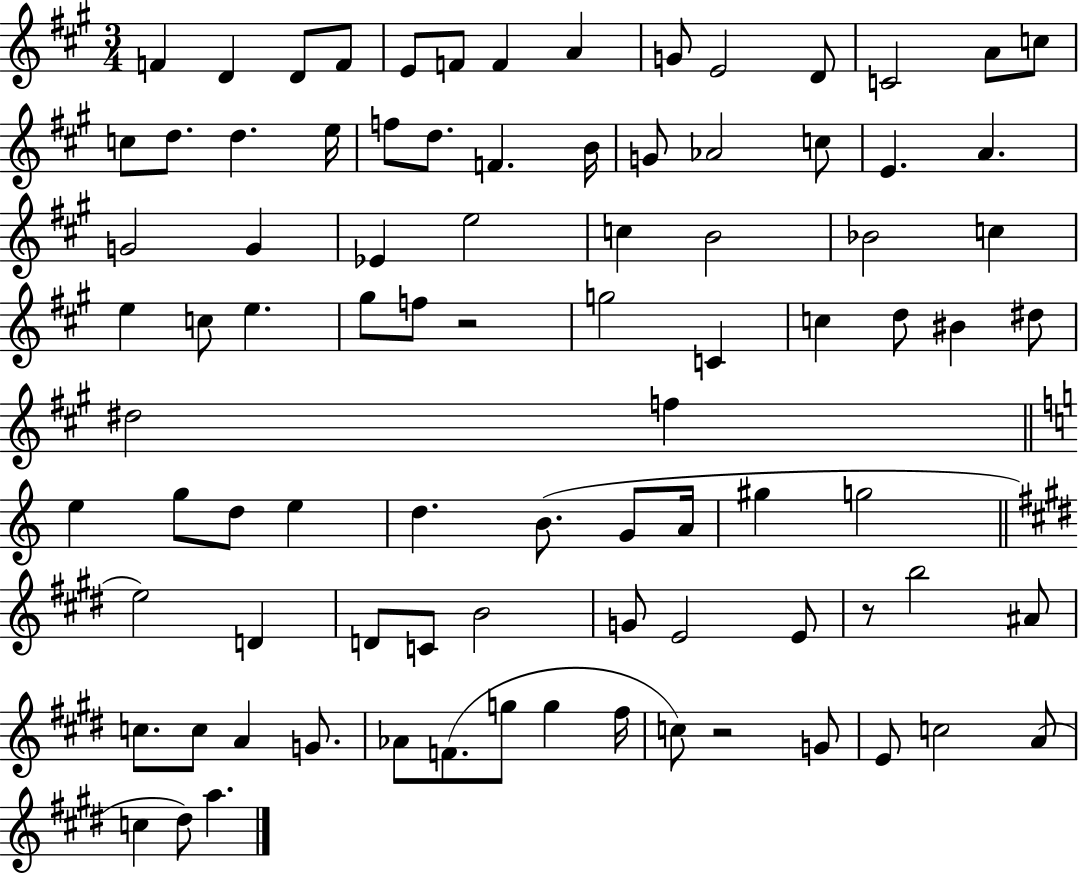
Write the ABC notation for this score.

X:1
T:
M:3/4
L:1/8
K:A
=F2 D2 D =F | E =F =F2 A2 | =G E4 D | =C4 A =c |
=c d3/2 d3 e/2 | =f d3/2 =F3 B/2 | =G _A4 =c | E3 A3 |
=G4 =G2 | _E2 =e4 | =c2 B4 | _B4 =c2 |
e2 =c e3 | g =f z4 | =g4 =C2 | =c2 d ^B2 ^d |
^d4 =f2 ||
K:C
e2 g d e2 | d3 (B3/2 G A/2 | ^g2 =g4 ||
K:E
e4) =D2 | =D =C B4 | =G E4 E | z b4 ^A |
=c3/2 =c A2 =G3/2 | _A (=F3/2 =g =g2 ^f/2 | =c) z4 =G | E =c4 (A |
=c2 d) a3 |]